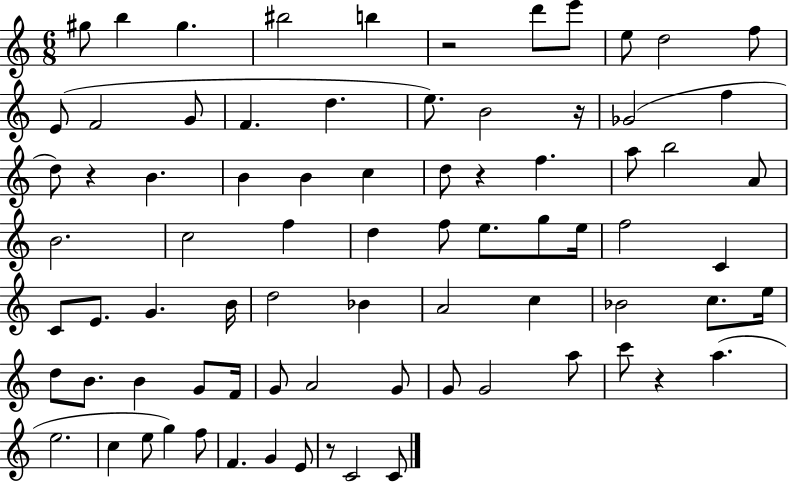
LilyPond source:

{
  \clef treble
  \numericTimeSignature
  \time 6/8
  \key c \major
  gis''8 b''4 gis''4. | bis''2 b''4 | r2 d'''8 e'''8 | e''8 d''2 f''8 | \break e'8( f'2 g'8 | f'4. d''4. | e''8.) b'2 r16 | ges'2( f''4 | \break d''8) r4 b'4. | b'4 b'4 c''4 | d''8 r4 f''4. | a''8 b''2 a'8 | \break b'2. | c''2 f''4 | d''4 f''8 e''8. g''8 e''16 | f''2 c'4 | \break c'8 e'8. g'4. b'16 | d''2 bes'4 | a'2 c''4 | bes'2 c''8. e''16 | \break d''8 b'8. b'4 g'8 f'16 | g'8 a'2 g'8 | g'8 g'2 a''8 | c'''8 r4 a''4.( | \break e''2. | c''4 e''8 g''4) f''8 | f'4. g'4 e'8 | r8 c'2 c'8 | \break \bar "|."
}